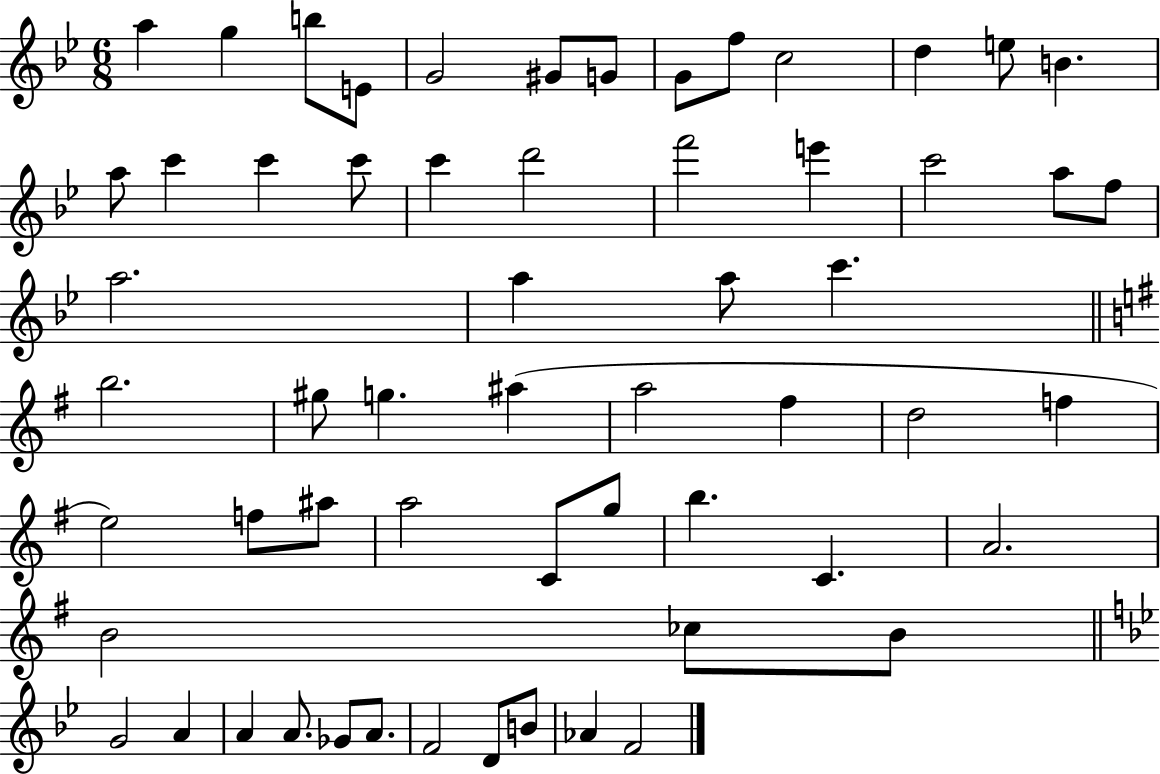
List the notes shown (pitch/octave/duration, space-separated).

A5/q G5/q B5/e E4/e G4/h G#4/e G4/e G4/e F5/e C5/h D5/q E5/e B4/q. A5/e C6/q C6/q C6/e C6/q D6/h F6/h E6/q C6/h A5/e F5/e A5/h. A5/q A5/e C6/q. B5/h. G#5/e G5/q. A#5/q A5/h F#5/q D5/h F5/q E5/h F5/e A#5/e A5/h C4/e G5/e B5/q. C4/q. A4/h. B4/h Cb5/e B4/e G4/h A4/q A4/q A4/e. Gb4/e A4/e. F4/h D4/e B4/e Ab4/q F4/h